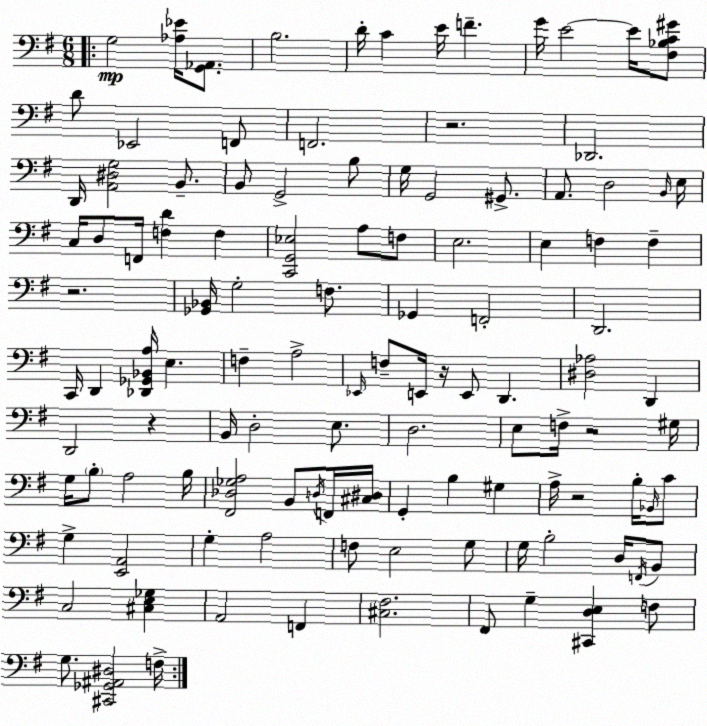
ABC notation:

X:1
T:
M:6/8
L:1/8
K:G clef=bass
|: !mp!G,4 [_A,_E]/2 [G,,_A,,]3/2 | B,6 | .D/2 C2 E/2 !tenuto!=F3 | G/2 E4- E/2 [F,_B,C^G] |
D _E,,4 =F,, | =F,,6 | z6 | _D,,6 |
D,,/2 [A,,^D,G,]4 !tenuto!B,,3/2 | B,, !accent!G,,4 B, | G,/2 G,,4 !accent!^G,,3/2 | A,,3/2 D,4 {B,,/2} E,/2 |
C,/2 D, =F,,/2 [=F,D]2 =F,2 | [C,,G,,_E,]4 A, =F, | E,6 | E,2 =F,2 !tenuto!=F,2 |
z6 | [_G,,_B,,]/2 .=G,4 =F,3/2 | _G,,2 .=F,,4 | D,,6 |
C,,/2 D,,2 [_D,,_G,,_B,,A,]/2 E,3 | !tenuto!=F,2 !accent!A,4 | {_E,,/2} !tenuto!=F, =E,,/2 z/2 =E,, D,,3 | [^D,_A,]4 =D,,2 |
D,,4 z2 | B,,/2 .D,4 E,3/2 | D,6 | E, !accent!=F,/2 z4 ^G,/2 |
G,/2 .B, A,4 B,/2 | [F,,_D,_G,A,]4 B,, {/=D,/2} =F,,/2 [^C,^D,]/2 | .G,,2 B,2 ^G,2 | !accent!A,/2 z4 .B,/2 {_B,,/2} C |
!accent!G,2 [E,,A,,]4 | .G,2 A,4 | =F, E,4 G, | G,/2 .B,4 D,/2 {/=F,,/2} B,, |
C,4 [^C,E,_G,]2 | A,,4 =F,,2 | [^C,F,]6 | F,, !tenuto!G,2 [^C,,D,E,]2 =F, |
G,3/2 [^C,,_G,,^A,,^D,]4 !accent!=F,/2 :|